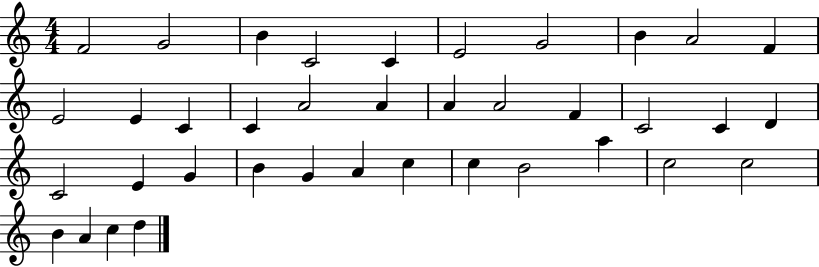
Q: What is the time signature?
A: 4/4